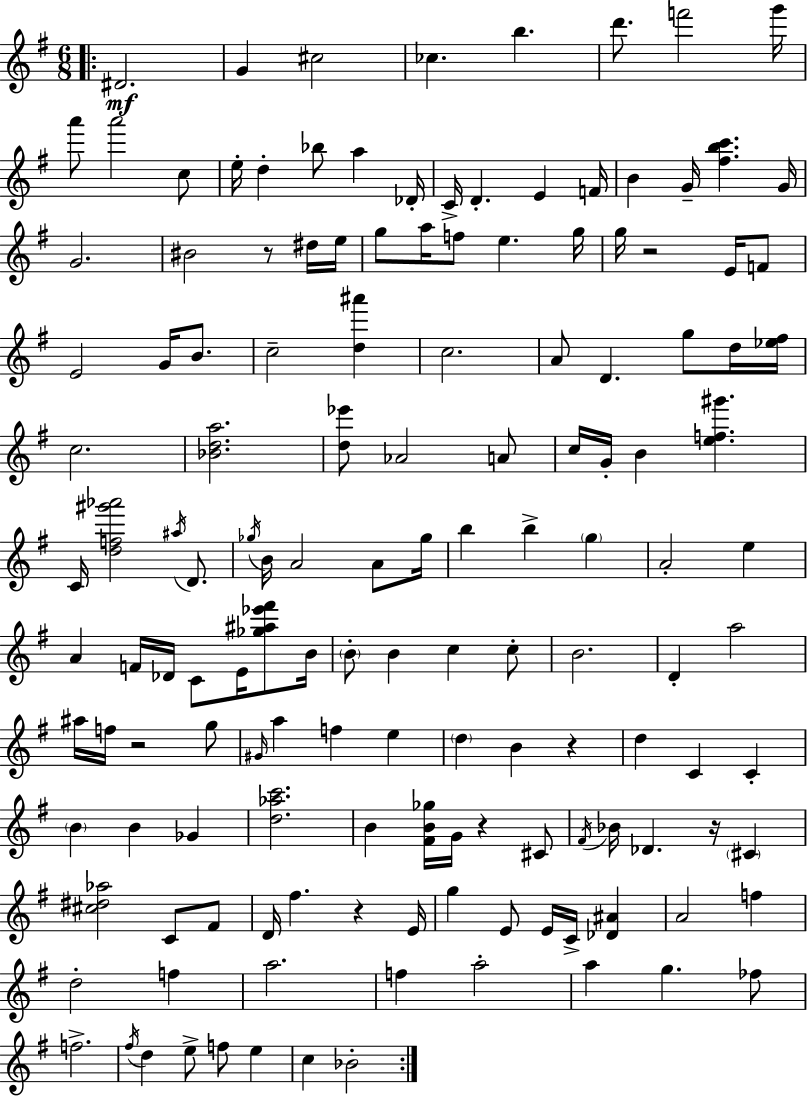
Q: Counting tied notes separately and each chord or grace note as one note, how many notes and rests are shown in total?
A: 144